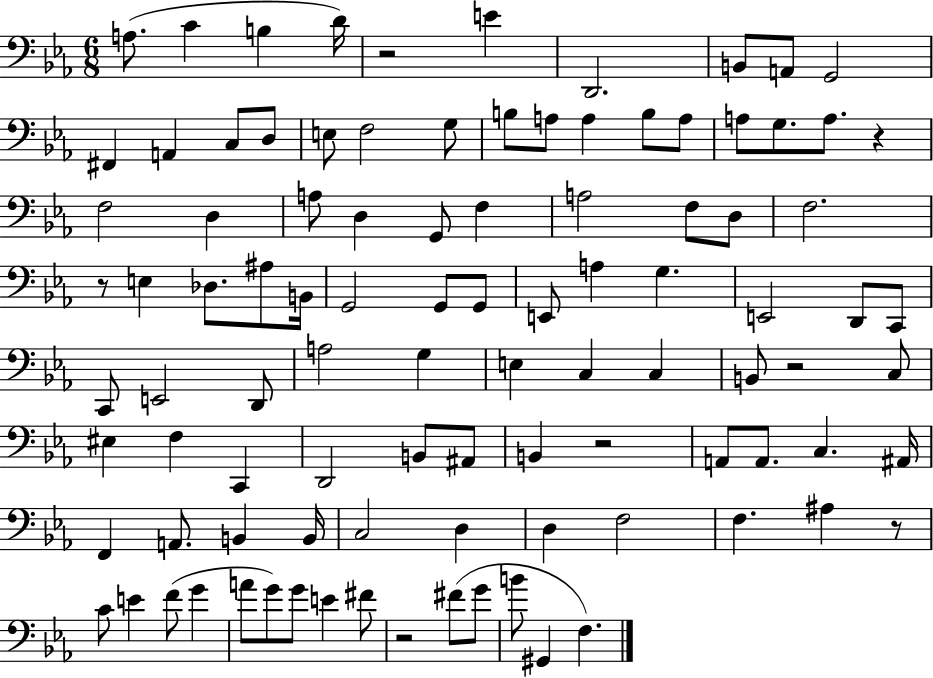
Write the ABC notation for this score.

X:1
T:
M:6/8
L:1/8
K:Eb clef=bass
(=A,3/2 C2 =B,2 D/2) | z4 =E2 | D,,6 | =B,, =A,, G,,4 |
^F,,2 =A,,2 C, D, | =E, F,4 G, | =B, =A, =A,2 =B, =A, | =A, G,3/2 =A,3/2 z2 |
F,4 D,2 | =A, D,2 G,, F,2 | =A,4 F, D, | F,6 |
z =E,2 _D,3/2 ^A, =B,,/2 | G,,4 G,, G,, | =E,, =A,2 G,3 | =E,,4 D,, C,, |
C,, =E,,4 D,, | =A,4 G,2 | =E,2 C,2 C,2 | =B,, z4 C, |
^E,2 F,2 C,,2 | D,,4 =B,, ^A,, | =B,,2 z4 | =A,, =A,,3/2 C,3 ^A,,/2 |
F,,2 =A,,3/2 =B,,2 =B,,/2 | C,4 D,2 | D,2 F,4 | F,3 ^A,2 z |
C =E2 (F G2 | =A G) G =E2 ^F | z4 (^F G | =B ^G,,2 F,3) |]